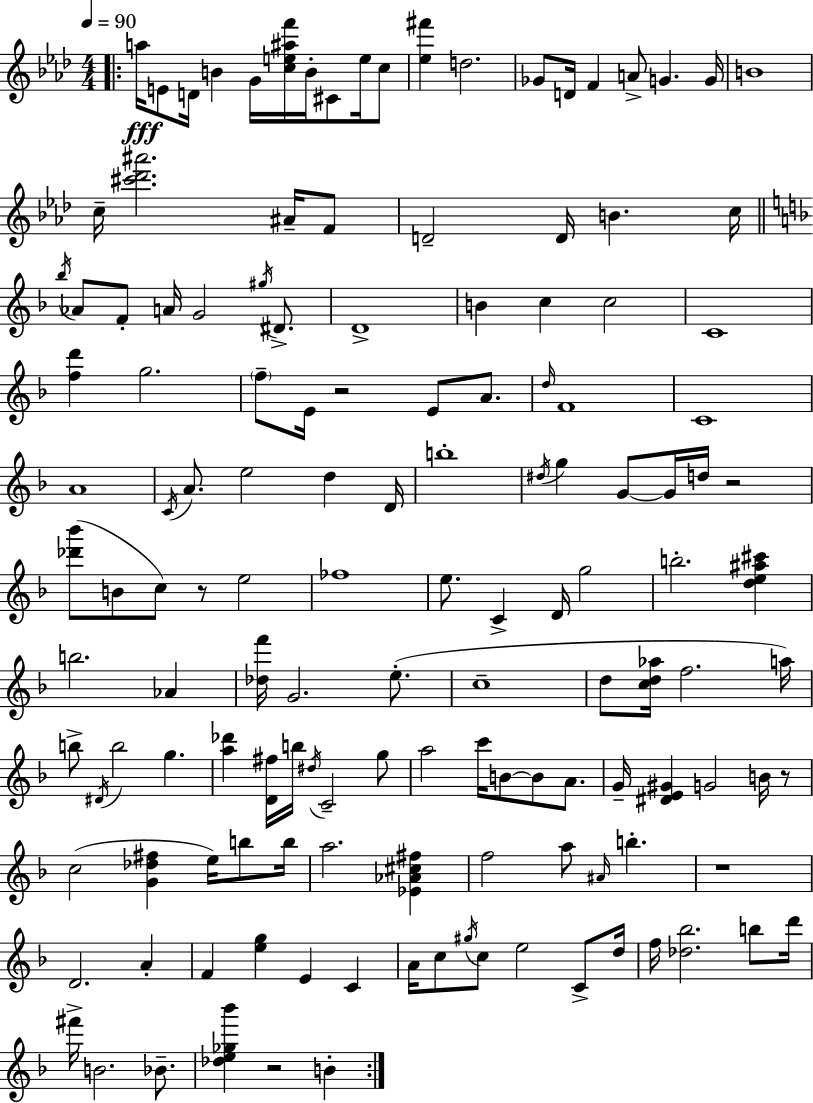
A5/s E4/e D4/s B4/q G4/s [C5,E5,A#5,F6]/s B4/s C#4/e E5/s C5/e [Eb5,F#6]/q D5/h. Gb4/e D4/s F4/q A4/e G4/q. G4/s B4/w C5/s [C#6,Db6,A#6]/h. A#4/s F4/e D4/h D4/s B4/q. C5/s {Bb5/s} Ab4/e F4/e A4/s G4/h {G#5/s} D#4/e. D4/w B4/q C5/q C5/h C4/w [F5,D6]/q G5/h. F5/e E4/s R/h E4/e A4/e. {D5/s} F4/w C4/w A4/w {C4/s} A4/e. E5/h D5/q D4/s B5/w {D#5/s} G5/q G4/e G4/s D5/s R/h [Db6,Bb6]/e B4/e C5/e R/e E5/h Fb5/w E5/e. C4/q D4/s G5/h B5/h. [D5,E5,A#5,C#6]/q B5/h. Ab4/q [Db5,F6]/s G4/h. E5/e. C5/w D5/e [C5,D5,Ab5]/s F5/h. A5/s B5/e {D#4/s} B5/h G5/q. [A5,Db6]/q [D4,F#5]/s B5/s {D#5/s} C4/h G5/e A5/h C6/s B4/e B4/e A4/e. G4/s [D#4,E4,G#4]/q G4/h B4/s R/e C5/h [G4,Db5,F#5]/q E5/s B5/e B5/s A5/h. [Eb4,Ab4,C#5,F#5]/q F5/h A5/e {A#4/s} B5/q. R/w D4/h. A4/q F4/q [E5,G5]/q E4/q C4/q A4/s C5/e {G#5/s} C5/e E5/h C4/e D5/s F5/s [Db5,Bb5]/h. B5/e D6/s F#6/s B4/h. Bb4/e. [Db5,E5,Gb5,Bb6]/q R/h B4/q